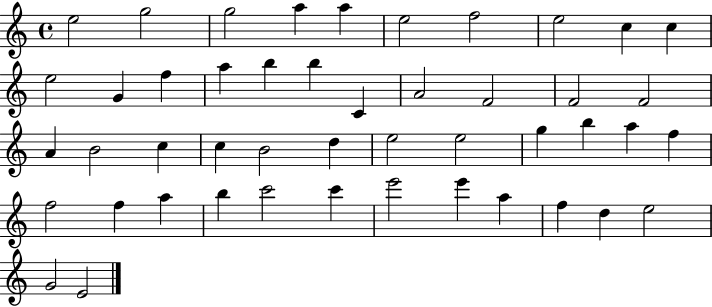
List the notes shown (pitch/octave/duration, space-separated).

E5/h G5/h G5/h A5/q A5/q E5/h F5/h E5/h C5/q C5/q E5/h G4/q F5/q A5/q B5/q B5/q C4/q A4/h F4/h F4/h F4/h A4/q B4/h C5/q C5/q B4/h D5/q E5/h E5/h G5/q B5/q A5/q F5/q F5/h F5/q A5/q B5/q C6/h C6/q E6/h E6/q A5/q F5/q D5/q E5/h G4/h E4/h